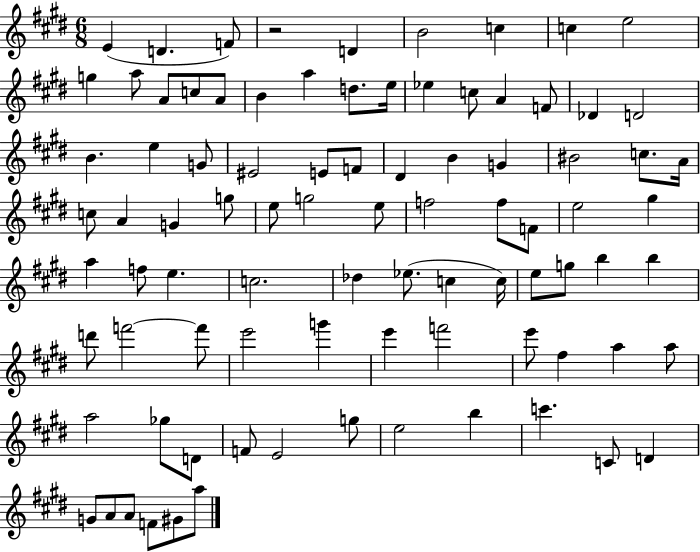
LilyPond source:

{
  \clef treble
  \numericTimeSignature
  \time 6/8
  \key e \major
  e'4( d'4. f'8) | r2 d'4 | b'2 c''4 | c''4 e''2 | \break g''4 a''8 a'8 c''8 a'8 | b'4 a''4 d''8. e''16 | ees''4 c''8 a'4 f'8 | des'4 d'2 | \break b'4. e''4 g'8 | eis'2 e'8 f'8 | dis'4 b'4 g'4 | bis'2 c''8. a'16 | \break c''8 a'4 g'4 g''8 | e''8 g''2 e''8 | f''2 f''8 f'8 | e''2 gis''4 | \break a''4 f''8 e''4. | c''2. | des''4 ees''8.( c''4 c''16) | e''8 g''8 b''4 b''4 | \break d'''8 f'''2~ f'''8 | e'''2 g'''4 | e'''4 f'''2 | e'''8 fis''4 a''4 a''8 | \break a''2 ges''8 d'8 | f'8 e'2 g''8 | e''2 b''4 | c'''4. c'8 d'4 | \break g'8 a'8 a'8 f'8 gis'8 a''8 | \bar "|."
}